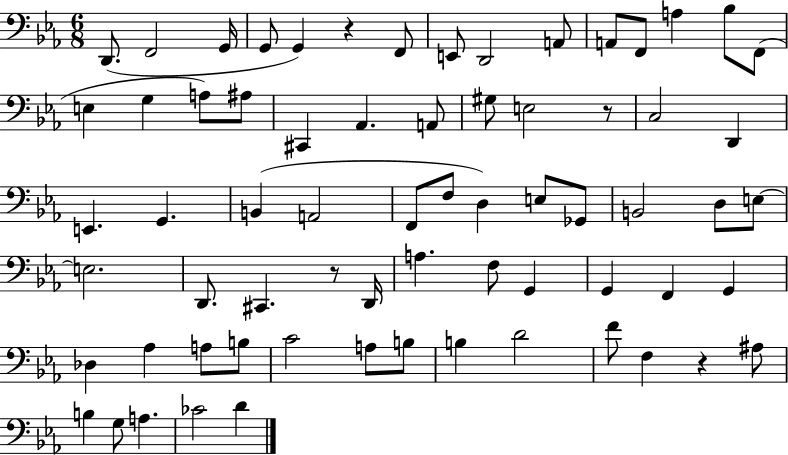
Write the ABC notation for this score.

X:1
T:
M:6/8
L:1/8
K:Eb clef=bass
(D,,3/2 F,,4 G,,/2 | G,, G,,2) z2 F,, | =E,, D,,4 =A,, | =A,, F,, =A,2 B, (F,, |
=E,2 G,2 =A,) ^A, | ^C,,2 A,,3 =A,, | ^G, =E,4 z | C,4 D,,2 |
=E,,3 G,,3 | (=B,,2 =A,,4 | F,, F, D,2) =E, _G,, | =B,,4 D, =E,- |
=E,6 | D,,3/2 ^C,,3 z D,,/2 | =A,3 F, G,,2 | G,,2 F,,2 G,,2 |
_D,2 A,2 =A, =B, | C4 =A, =B, | =B,2 D4 | F F,2 z2 ^A, |
=B,2 G, =A,3 | _C4 D2 |]